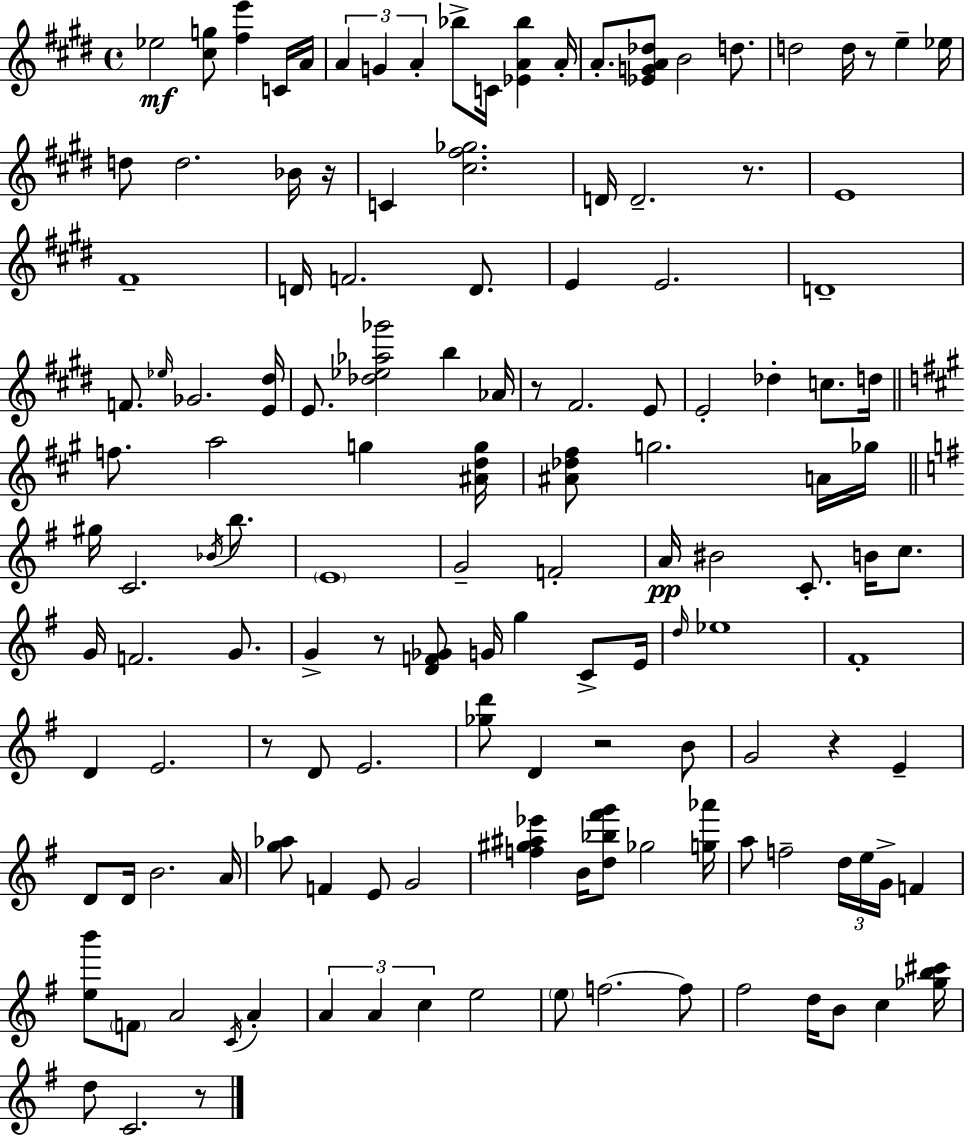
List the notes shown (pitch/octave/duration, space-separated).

Eb5/h [C#5,G5]/e [F#5,E6]/q C4/s A4/s 3(A4/q G4/q A4/q) Bb5/e C4/s [Eb4,A4,Bb5]/q A4/s A4/e. [Eb4,G4,A4,Db5]/e B4/h D5/e. D5/h D5/s R/e E5/q Eb5/s D5/e D5/h. Bb4/s R/s C4/q [C#5,F#5,Gb5]/h. D4/s D4/h. R/e. E4/w F#4/w D4/s F4/h. D4/e. E4/q E4/h. D4/w F4/e. {Eb5/s} Gb4/h. [E4,D#5]/s E4/e. [Db5,Eb5,Ab5,Gb6]/h B5/q Ab4/s R/e F#4/h. E4/e E4/h Db5/q C5/e. D5/s F5/e. A5/h G5/q [A#4,D5,G5]/s [A#4,Db5,F#5]/e G5/h. A4/s Gb5/s G#5/s C4/h. {Bb4/s} B5/e. E4/w G4/h F4/h A4/s B#4/h C4/e. B4/s C5/e. G4/s F4/h. G4/e. G4/q R/e [D4,F4,Gb4]/e G4/s G5/q C4/e E4/s {D5/s} Eb5/w F#4/w D4/q E4/h. R/e D4/e E4/h. [Gb5,D6]/e D4/q R/h B4/e G4/h R/q E4/q D4/e D4/s B4/h. A4/s [G5,Ab5]/e F4/q E4/e G4/h [F5,G#5,A#5,Eb6]/q B4/s [D5,Bb5,F#6,G6]/e Gb5/h [G5,Ab6]/s A5/e F5/h 3(D5/s E5/s G4/s) F4/q [E5,B6]/e F4/e A4/h {C4/s} A4/q 3(A4/q A4/q C5/q) E5/h E5/e F5/h. F5/e F#5/h D5/s B4/e C5/q [Gb5,B5,C#6]/s D5/e C4/h. R/e